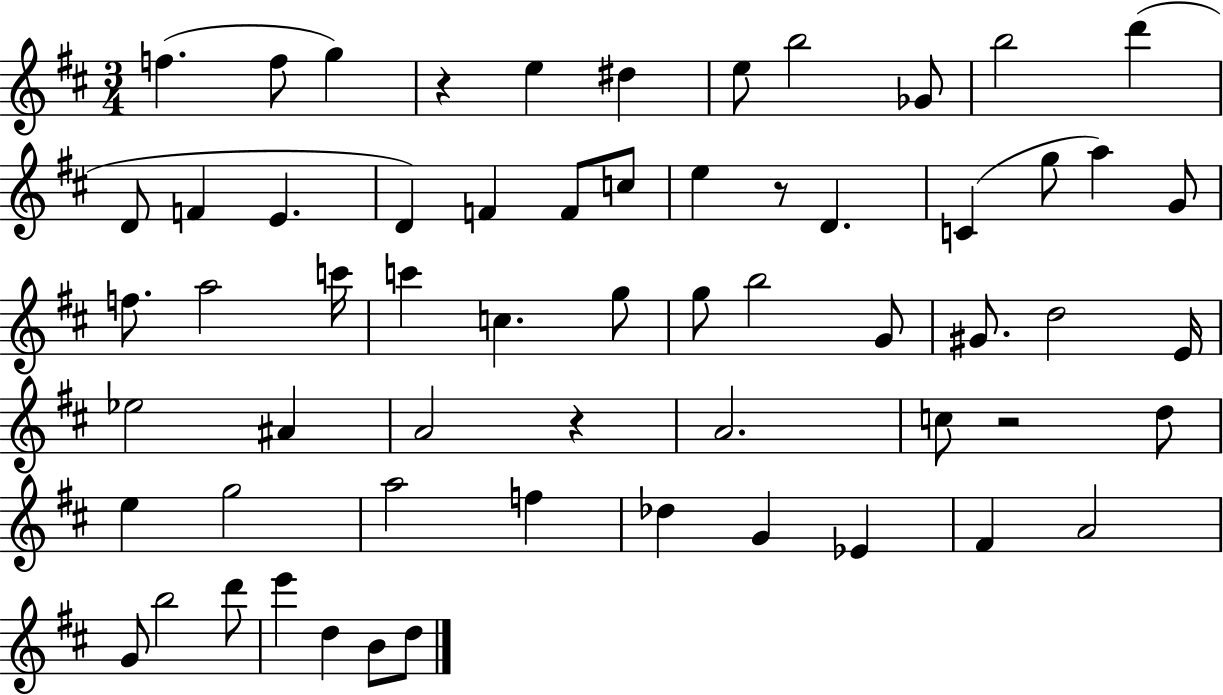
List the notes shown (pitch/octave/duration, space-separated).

F5/q. F5/e G5/q R/q E5/q D#5/q E5/e B5/h Gb4/e B5/h D6/q D4/e F4/q E4/q. D4/q F4/q F4/e C5/e E5/q R/e D4/q. C4/q G5/e A5/q G4/e F5/e. A5/h C6/s C6/q C5/q. G5/e G5/e B5/h G4/e G#4/e. D5/h E4/s Eb5/h A#4/q A4/h R/q A4/h. C5/e R/h D5/e E5/q G5/h A5/h F5/q Db5/q G4/q Eb4/q F#4/q A4/h G4/e B5/h D6/e E6/q D5/q B4/e D5/e